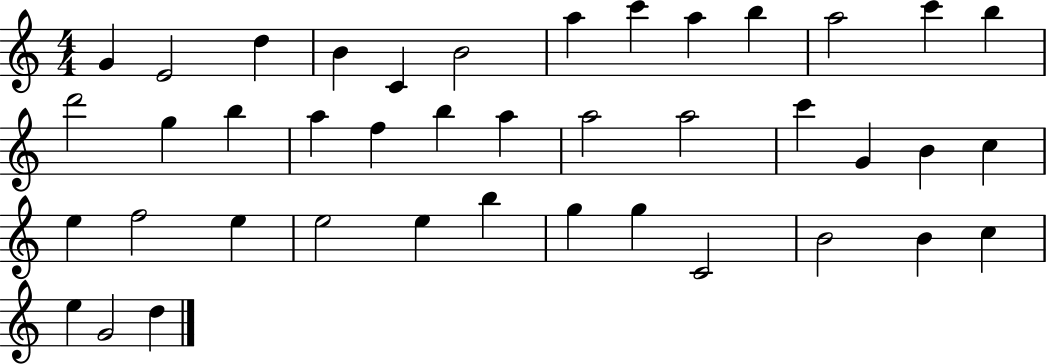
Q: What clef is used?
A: treble